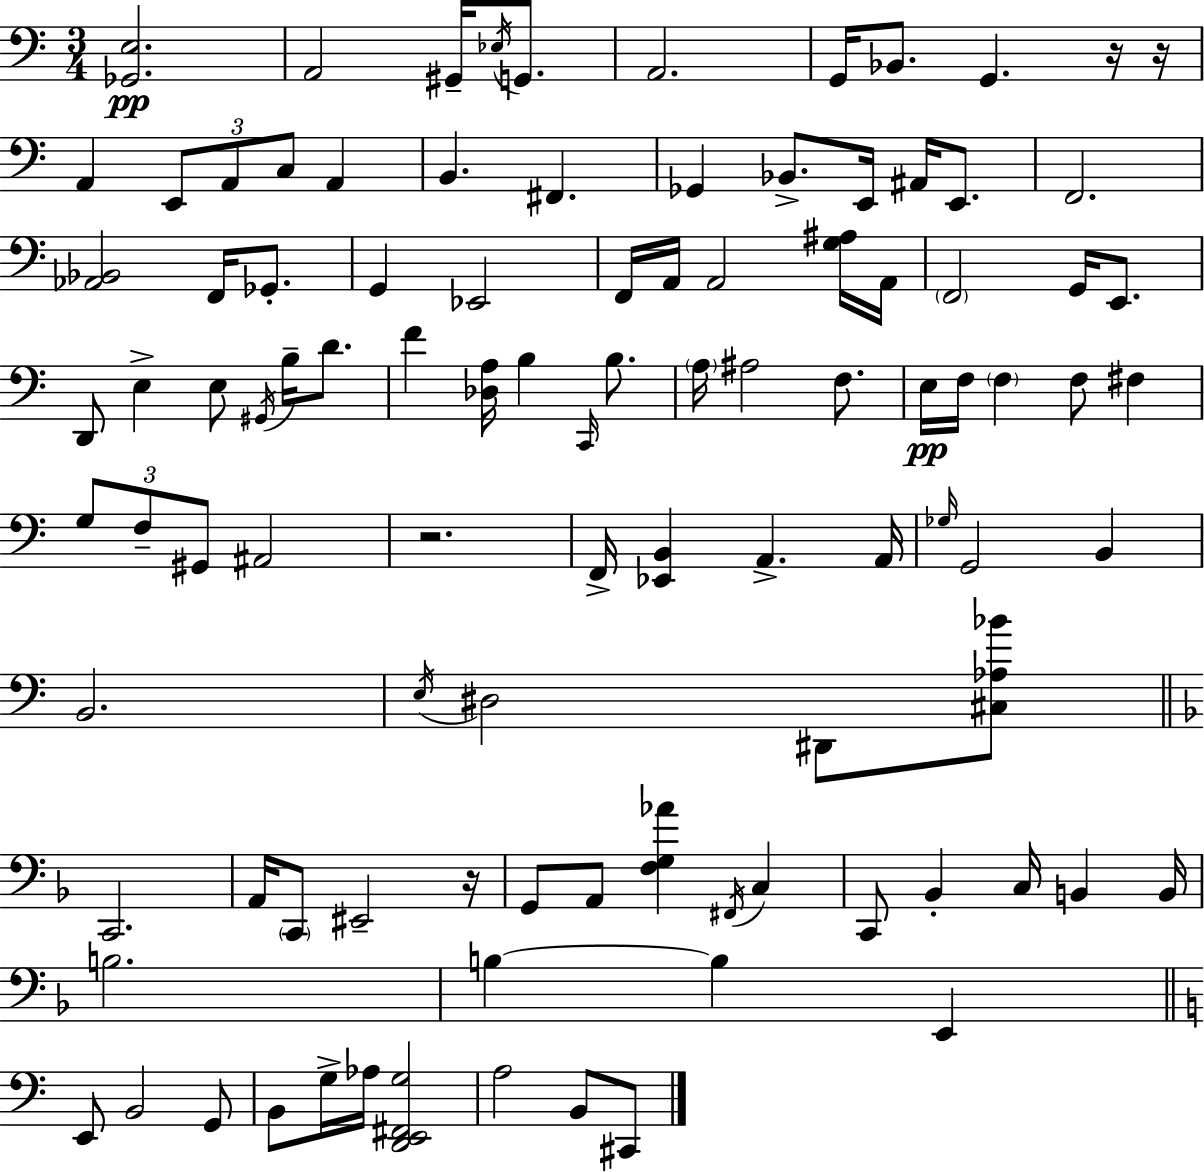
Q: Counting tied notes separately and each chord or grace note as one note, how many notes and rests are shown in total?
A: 102